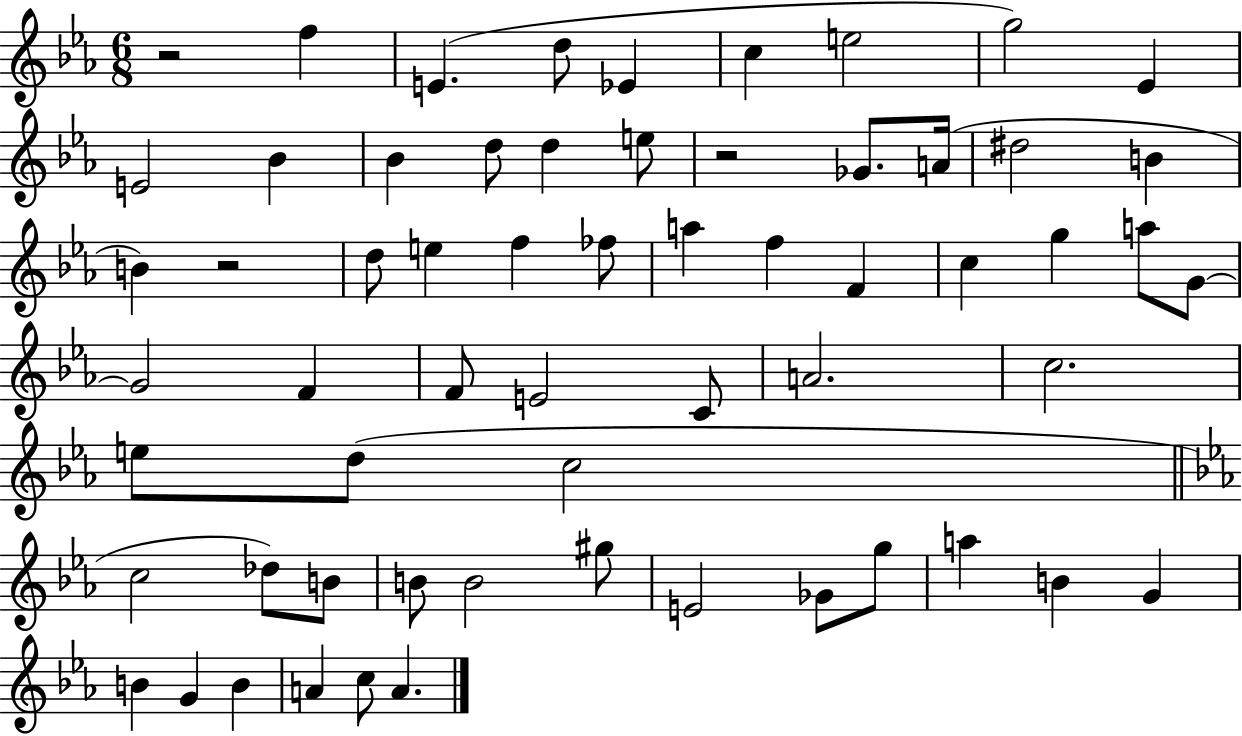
R/h F5/q E4/q. D5/e Eb4/q C5/q E5/h G5/h Eb4/q E4/h Bb4/q Bb4/q D5/e D5/q E5/e R/h Gb4/e. A4/s D#5/h B4/q B4/q R/h D5/e E5/q F5/q Fb5/e A5/q F5/q F4/q C5/q G5/q A5/e G4/e G4/h F4/q F4/e E4/h C4/e A4/h. C5/h. E5/e D5/e C5/h C5/h Db5/e B4/e B4/e B4/h G#5/e E4/h Gb4/e G5/e A5/q B4/q G4/q B4/q G4/q B4/q A4/q C5/e A4/q.